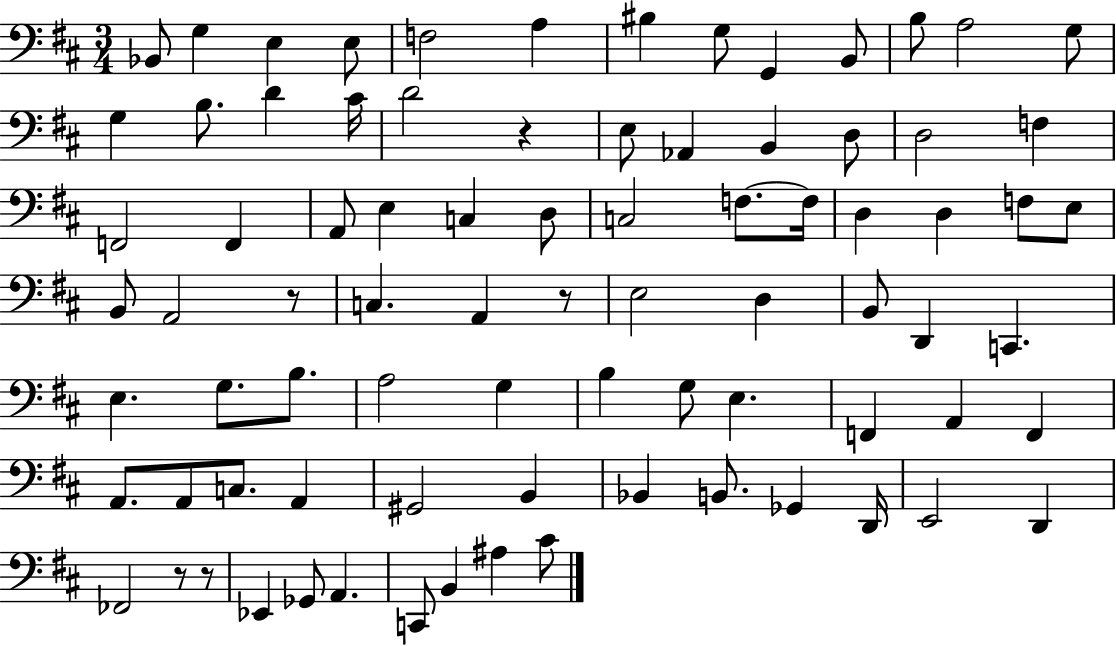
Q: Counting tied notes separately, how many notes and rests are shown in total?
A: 82